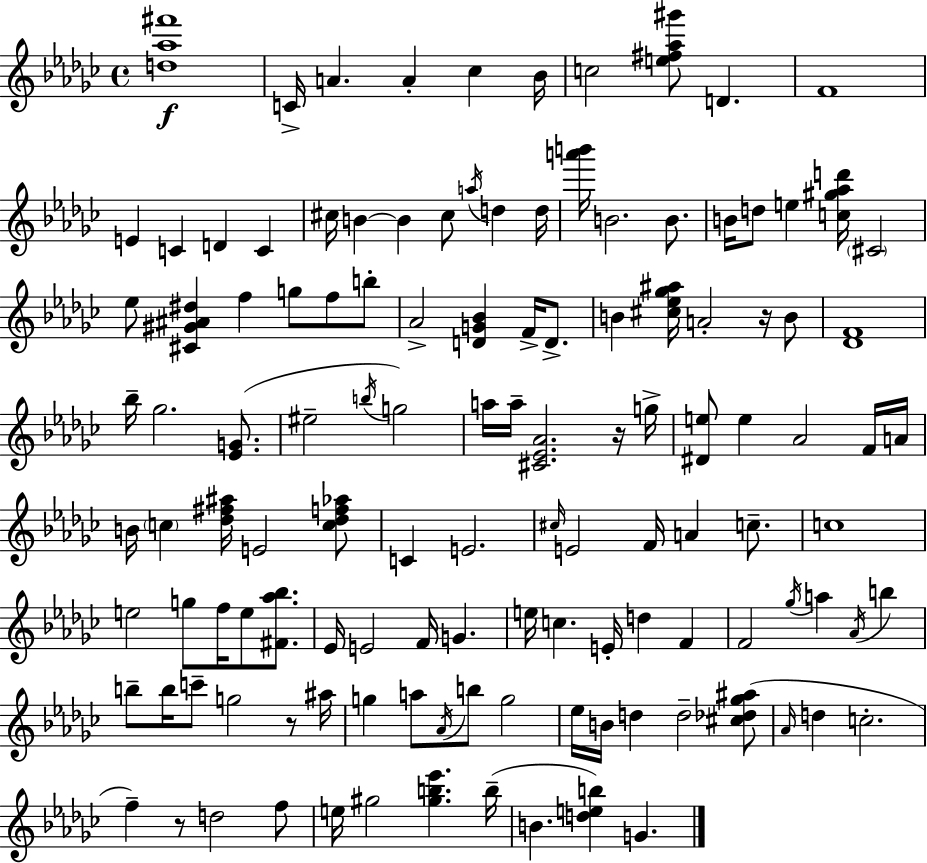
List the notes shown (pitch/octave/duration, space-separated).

[D5,Ab5,F#6]/w C4/s A4/q. A4/q Cb5/q Bb4/s C5/h [E5,F#5,Ab5,G#6]/e D4/q. F4/w E4/q C4/q D4/q C4/q C#5/s B4/q B4/q C#5/e {A5/s} D5/q D5/s [A6,B6]/s B4/h. B4/e. B4/s D5/e E5/q [C5,G#5,Ab5,D6]/s C#4/h Eb5/e [C#4,G#4,A#4,D#5]/q F5/q G5/e F5/e B5/e Ab4/h [D4,G4,Bb4]/q F4/s D4/e. B4/q [C#5,Eb5,Gb5,A#5]/s A4/h R/s B4/e [Db4,F4]/w Bb5/s Gb5/h. [Eb4,G4]/e. E#5/h {B5/s} G5/h A5/s A5/s [C#4,Eb4,Ab4]/h. R/s G5/s [D#4,E5]/e E5/q Ab4/h F4/s A4/s B4/s C5/q [Db5,F#5,A#5]/s E4/h [C5,Db5,F5,Ab5]/e C4/q E4/h. {C#5/s} E4/h F4/s A4/q C5/e. C5/w E5/h G5/e F5/s E5/e [F#4,Ab5,Bb5]/e. Eb4/s E4/h F4/s G4/q. E5/s C5/q. E4/s D5/q F4/q F4/h {Gb5/s} A5/q {Ab4/s} B5/q B5/e B5/s C6/e G5/h R/e A#5/s G5/q A5/e {Ab4/s} B5/e G5/h Eb5/s B4/s D5/q D5/h [C#5,Db5,Gb5,A#5]/e {Ab4/s} D5/q C5/h. F5/q R/e D5/h F5/e E5/s G#5/h [G#5,B5,Eb6]/q. B5/s B4/q. [D5,E5,B5]/q G4/q.